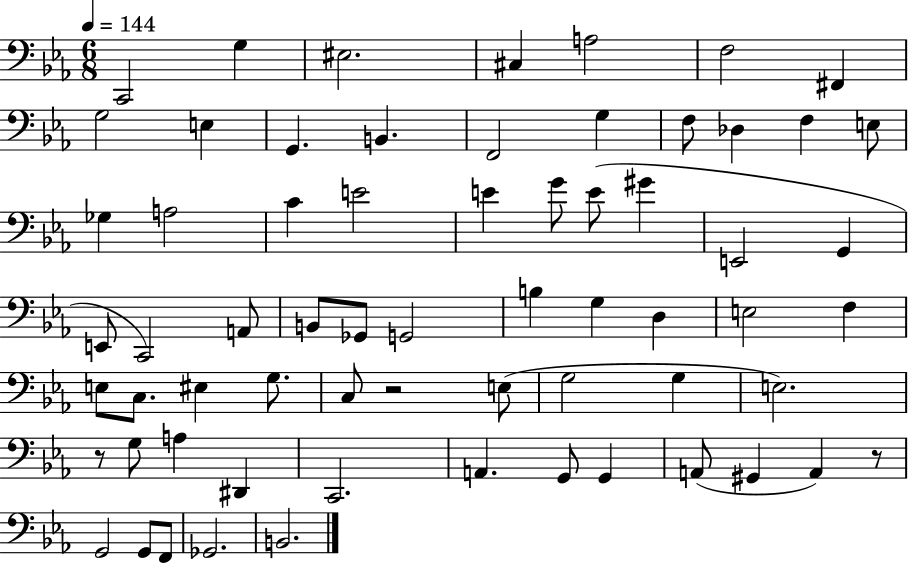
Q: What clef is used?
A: bass